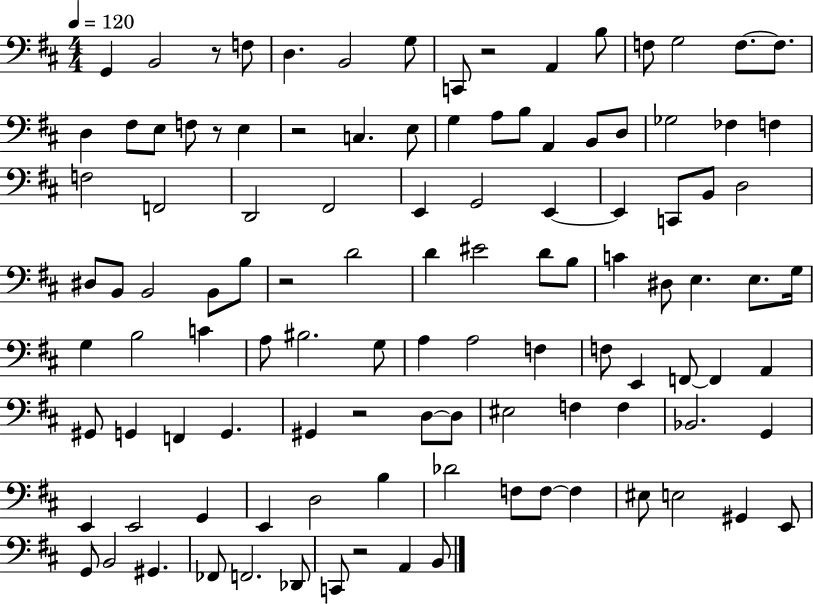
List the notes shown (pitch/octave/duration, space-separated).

G2/q B2/h R/e F3/e D3/q. B2/h G3/e C2/e R/h A2/q B3/e F3/e G3/h F3/e. F3/e. D3/q F#3/e E3/e F3/e R/e E3/q R/h C3/q. E3/e G3/q A3/e B3/e A2/q B2/e D3/e Gb3/h Fb3/q F3/q F3/h F2/h D2/h F#2/h E2/q G2/h E2/q E2/q C2/e B2/e D3/h D#3/e B2/e B2/h B2/e B3/e R/h D4/h D4/q E#4/h D4/e B3/e C4/q D#3/e E3/q. E3/e. G3/s G3/q B3/h C4/q A3/e B#3/h. G3/e A3/q A3/h F3/q F3/e E2/q F2/e F2/q A2/q G#2/e G2/q F2/q G2/q. G#2/q R/h D3/e D3/e E#3/h F3/q F3/q Bb2/h. G2/q E2/q E2/h G2/q E2/q D3/h B3/q Db4/h F3/e F3/e F3/q E#3/e E3/h G#2/q E2/e G2/e B2/h G#2/q. Fb2/e F2/h. Db2/e C2/e R/h A2/q B2/e